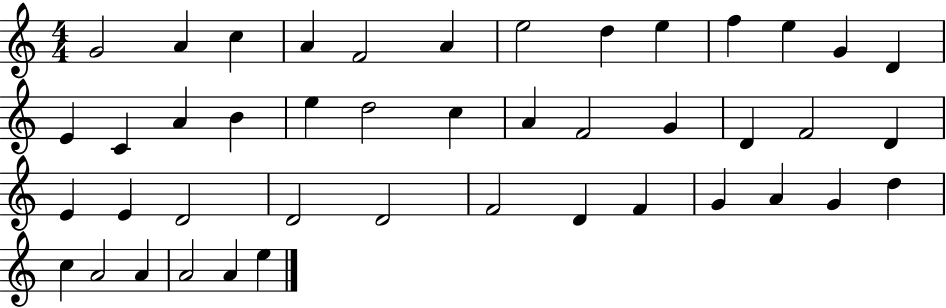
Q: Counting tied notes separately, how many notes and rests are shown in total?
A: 44